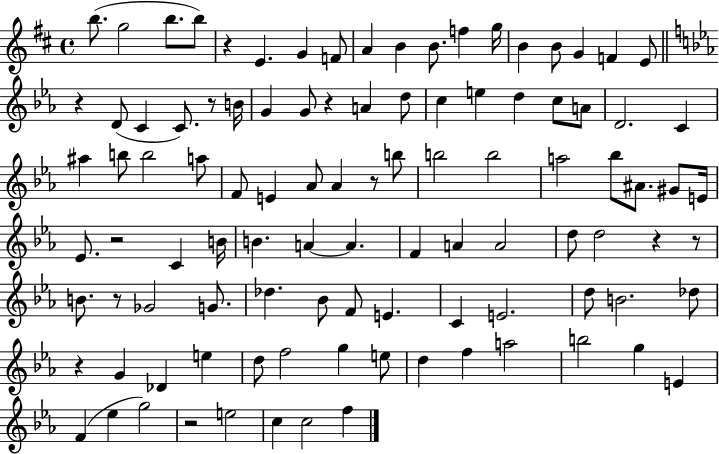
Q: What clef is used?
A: treble